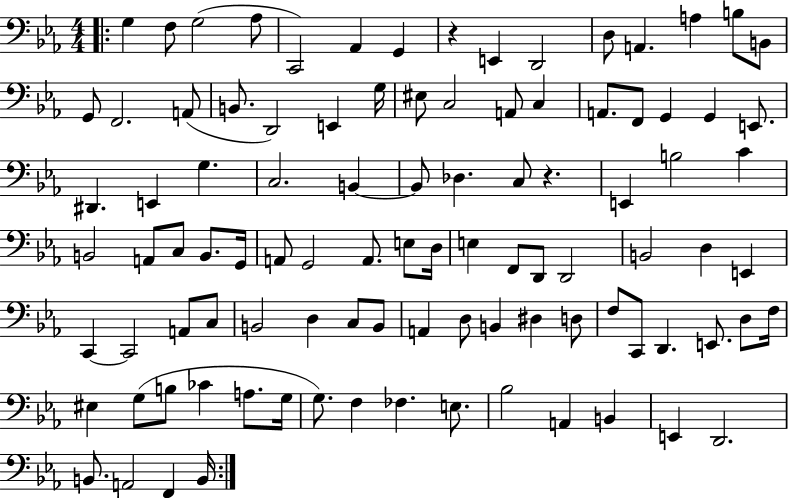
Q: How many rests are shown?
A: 2